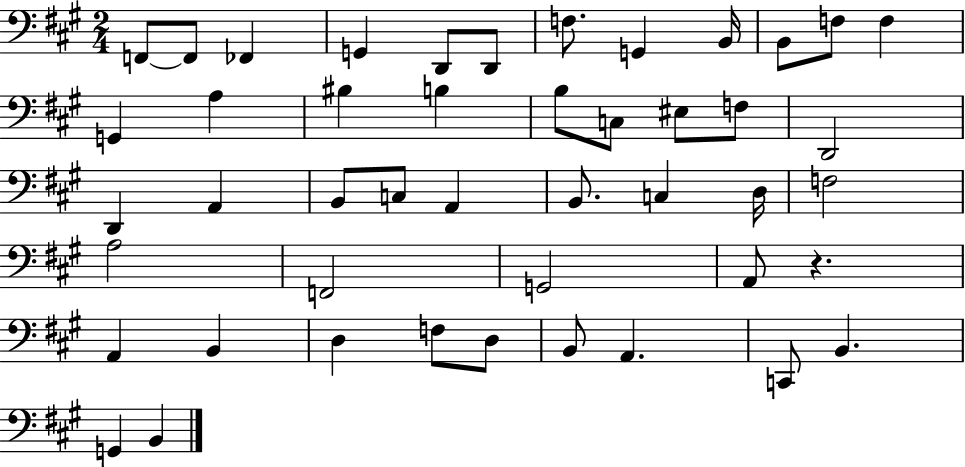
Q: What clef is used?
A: bass